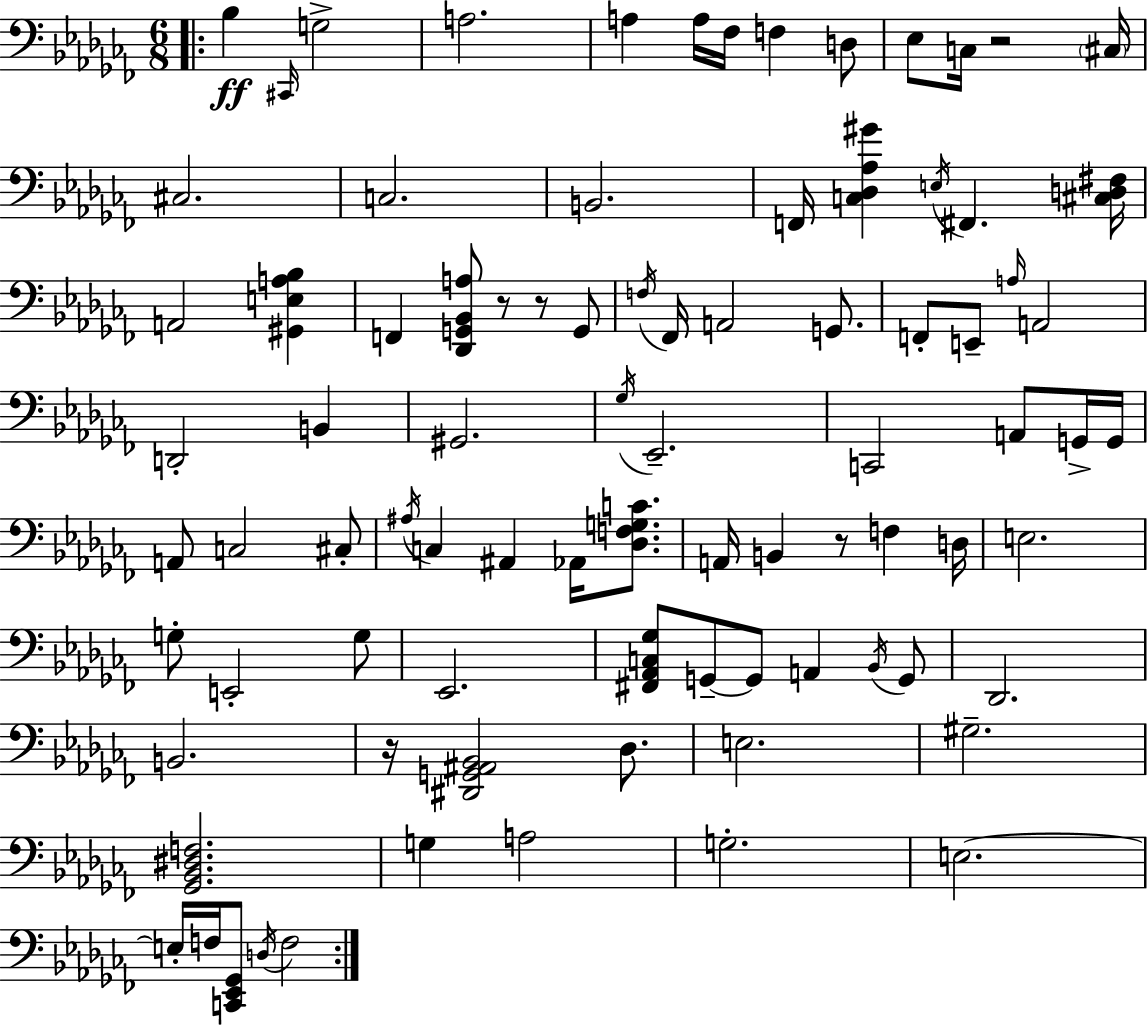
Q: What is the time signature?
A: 6/8